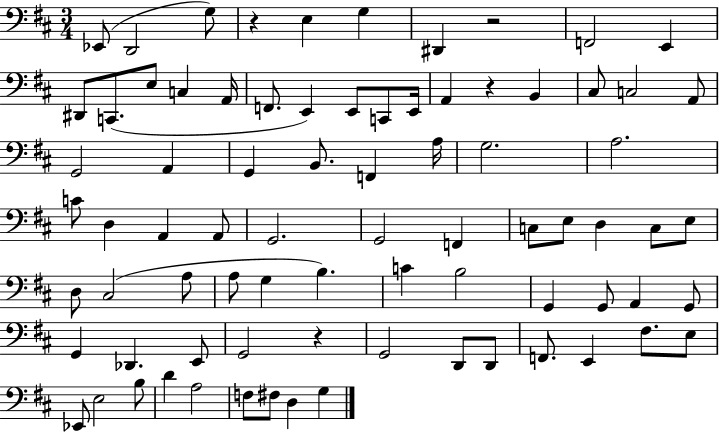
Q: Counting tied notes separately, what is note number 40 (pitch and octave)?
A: E3